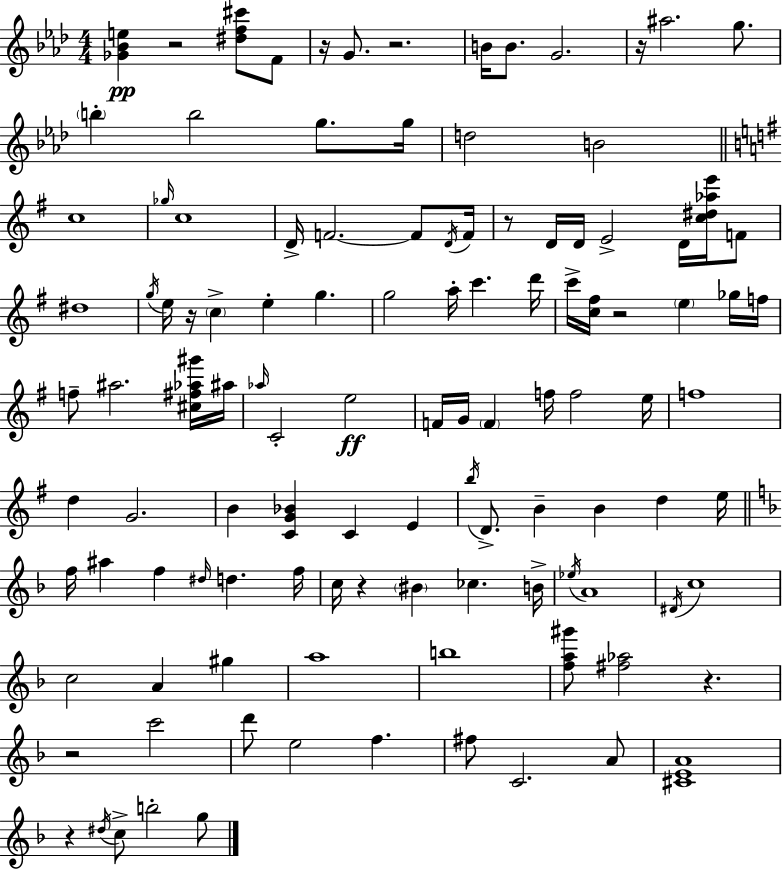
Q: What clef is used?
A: treble